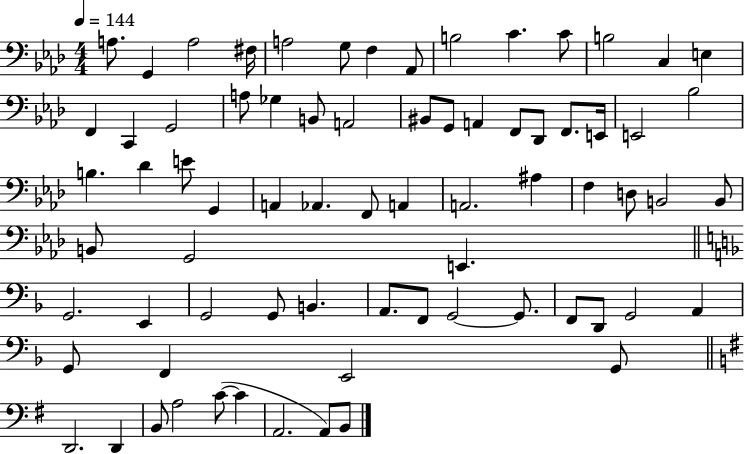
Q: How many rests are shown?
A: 0